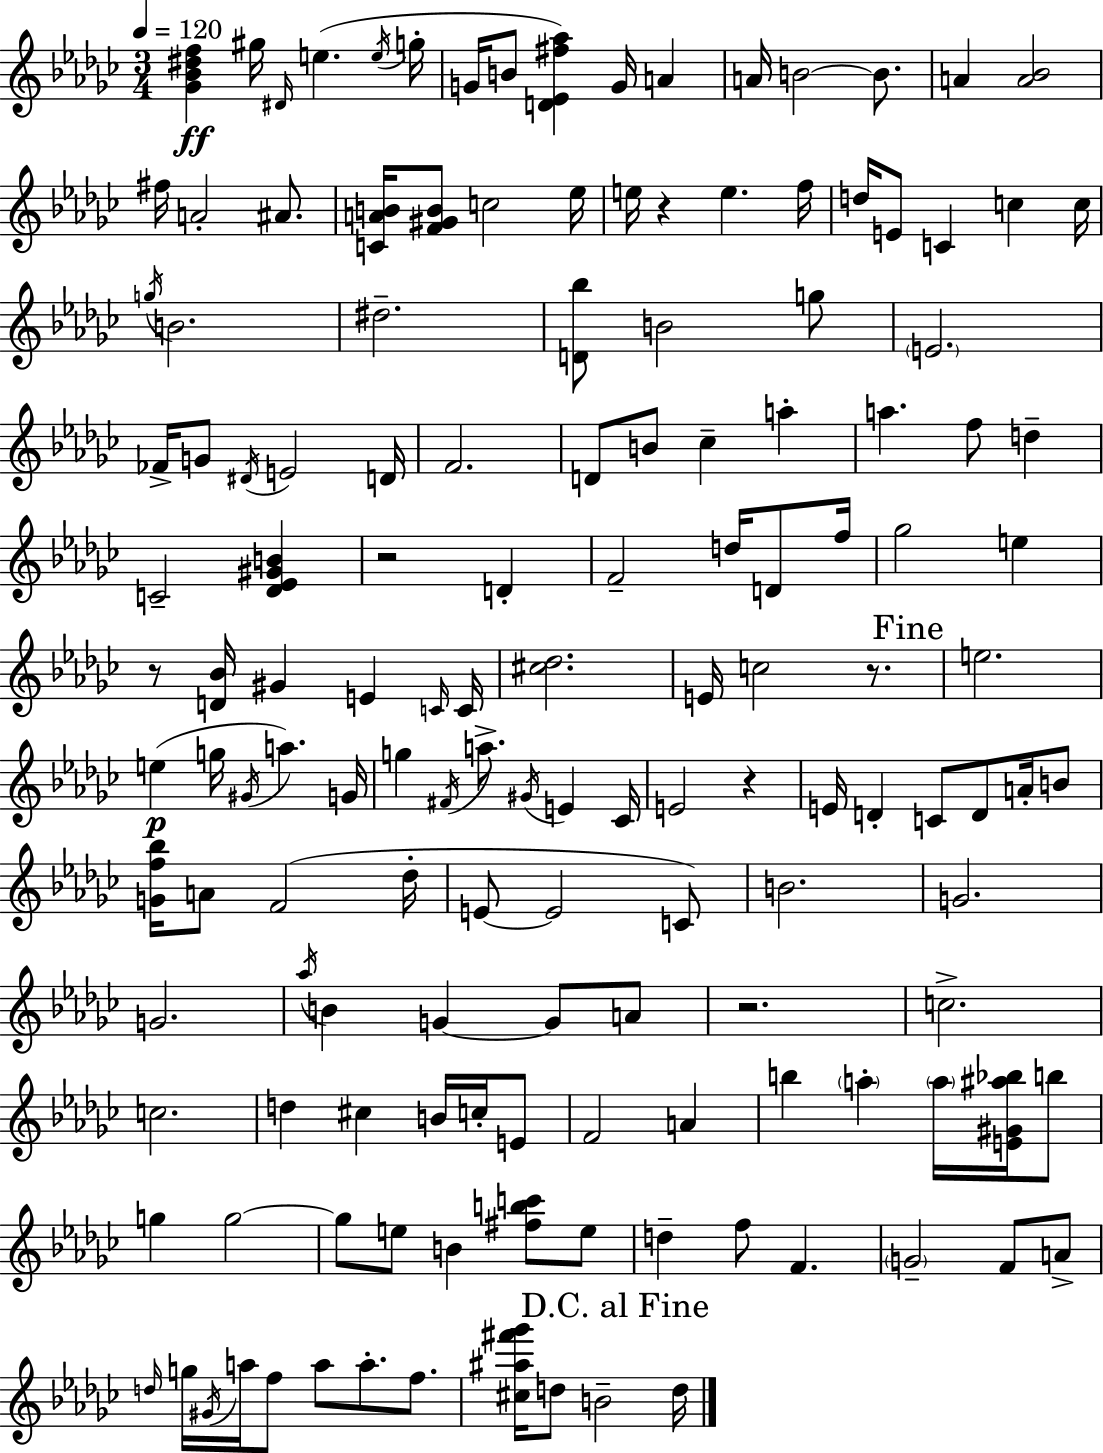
[Gb4,Bb4,D#5,F5]/q G#5/s {D#4/s} E5/q. {E5/s} G5/s G4/s B4/e [D4,Eb4,F#5,Ab5]/q G4/s A4/q A4/s B4/h B4/e. A4/q [A4,Bb4]/h F#5/s A4/h A#4/e. [C4,A4,B4]/s [F4,G#4,B4]/e C5/h Eb5/s E5/s R/q E5/q. F5/s D5/s E4/e C4/q C5/q C5/s {G5/s} B4/h. D#5/h. [D4,Bb5]/e B4/h G5/e E4/h. Fb4/s G4/e {D#4/s} E4/h D4/s F4/h. D4/e B4/e Cb5/q A5/q A5/q. F5/e D5/q C4/h [Db4,Eb4,G#4,B4]/q R/h D4/q F4/h D5/s D4/e F5/s Gb5/h E5/q R/e [D4,Bb4]/s G#4/q E4/q {C4/s} C4/s [C#5,Db5]/h. E4/s C5/h R/e. E5/h. E5/q G5/s {G#4/s} A5/q. G4/s G5/q {F#4/s} A5/e. {G#4/s} E4/q Cb4/s E4/h R/q E4/s D4/q C4/e D4/e A4/s B4/e [G4,F5,Bb5]/s A4/e F4/h Db5/s E4/e E4/h C4/e B4/h. G4/h. G4/h. {Ab5/s} B4/q G4/q G4/e A4/e R/h. C5/h. C5/h. D5/q C#5/q B4/s C5/s E4/e F4/h A4/q B5/q A5/q A5/s [E4,G#4,A#5,Bb5]/s B5/e G5/q G5/h G5/e E5/e B4/q [F#5,B5,C6]/e E5/e D5/q F5/e F4/q. G4/h F4/e A4/e {D5/s} G5/s {G#4/s} A5/s F5/e A5/e A5/e. F5/e. [C#5,A#5,F#6,Gb6]/s D5/e B4/h D5/s